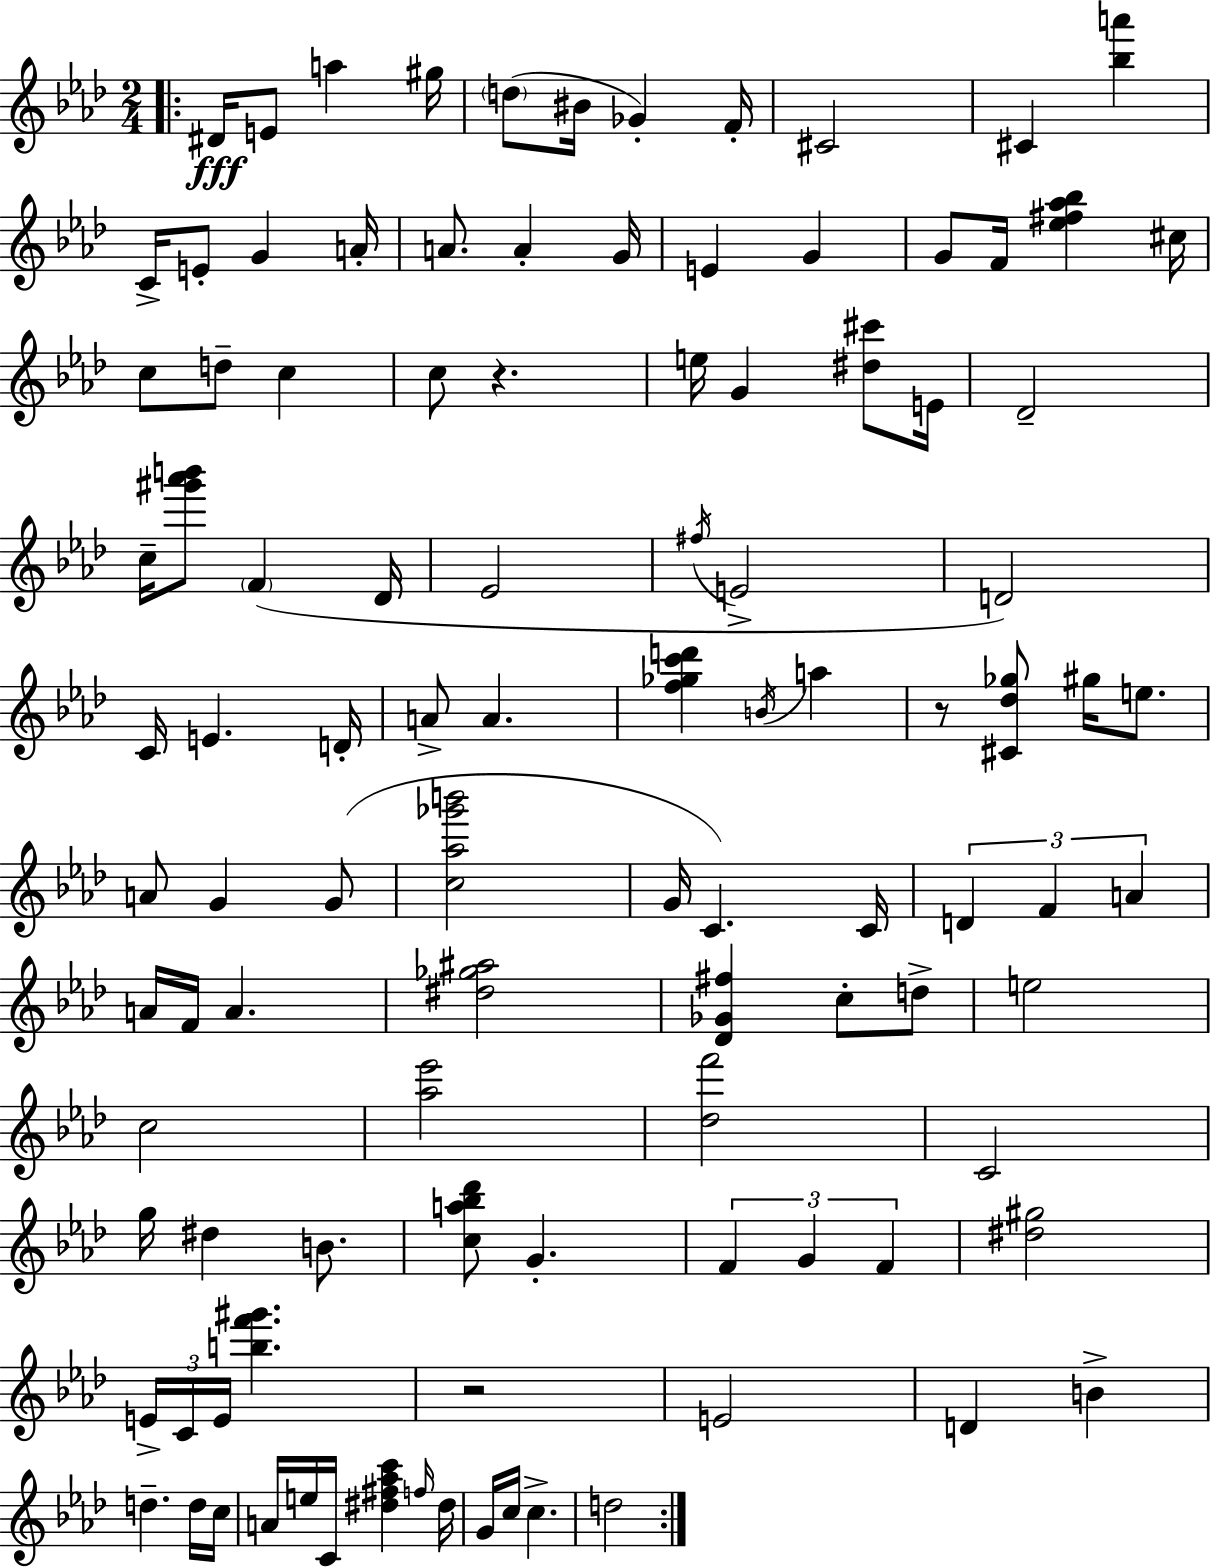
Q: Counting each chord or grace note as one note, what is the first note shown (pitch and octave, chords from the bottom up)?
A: D#4